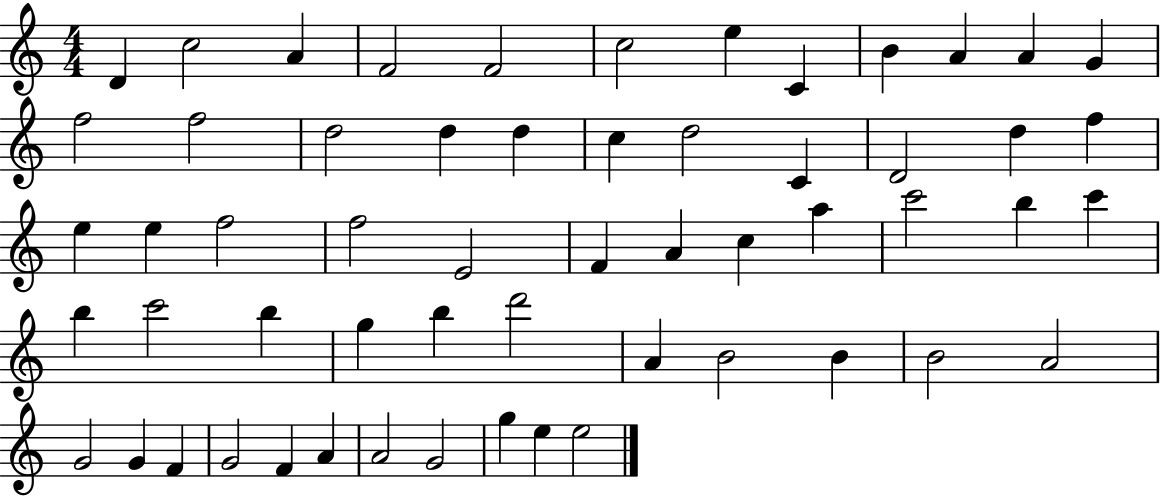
D4/q C5/h A4/q F4/h F4/h C5/h E5/q C4/q B4/q A4/q A4/q G4/q F5/h F5/h D5/h D5/q D5/q C5/q D5/h C4/q D4/h D5/q F5/q E5/q E5/q F5/h F5/h E4/h F4/q A4/q C5/q A5/q C6/h B5/q C6/q B5/q C6/h B5/q G5/q B5/q D6/h A4/q B4/h B4/q B4/h A4/h G4/h G4/q F4/q G4/h F4/q A4/q A4/h G4/h G5/q E5/q E5/h